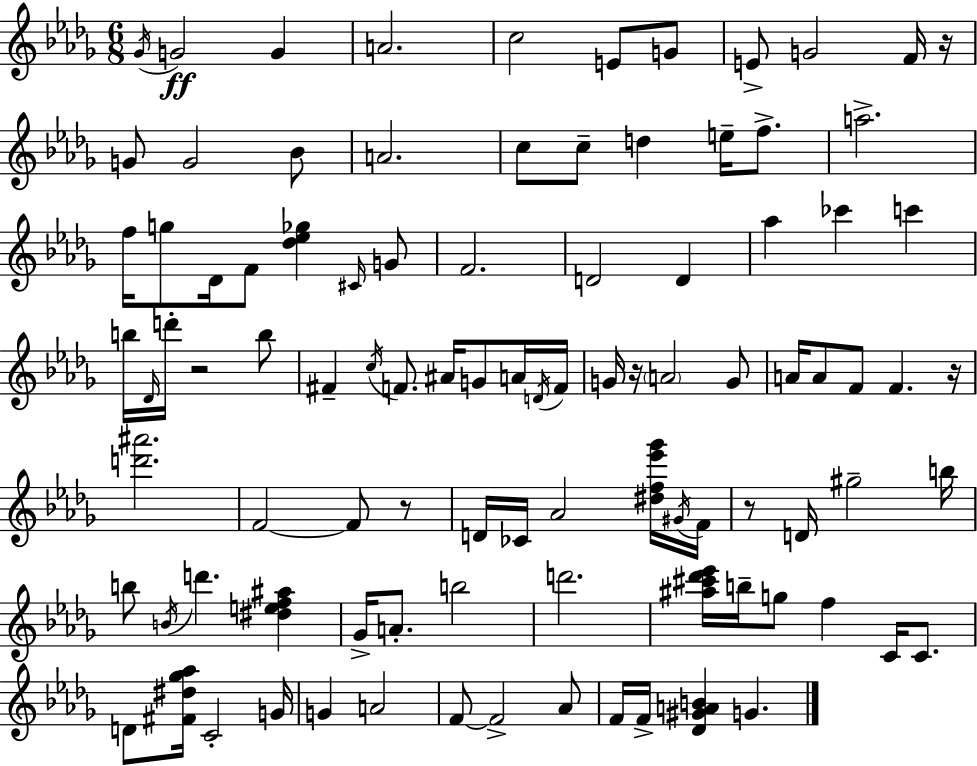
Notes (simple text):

{Gb4/s} G4/h G4/q A4/h. C5/h E4/e G4/e E4/e G4/h F4/s R/s G4/e G4/h Bb4/e A4/h. C5/e C5/e D5/q E5/s F5/e. A5/h. F5/s G5/e Db4/s F4/e [Db5,Eb5,Gb5]/q {C#4/s} G4/e F4/h. D4/h D4/q Ab5/q Cb6/q C6/q B5/s {Db4/s} D6/s R/h B5/e F#4/q {C5/s} F4/e. A#4/s G4/e A4/s {D4/s} F4/s G4/s R/s A4/h G4/e A4/s A4/e F4/e F4/q. R/s [D6,A#6]/h. F4/h F4/e R/e D4/s Cb4/s Ab4/h [D#5,F5,Eb6,Gb6]/s {G#4/s} F4/s R/e D4/s G#5/h B5/s B5/e {B4/s} D6/q. [D#5,E5,F5,A#5]/q Gb4/s A4/e. B5/h D6/h. [A#5,C#6,Db6,Eb6]/s B5/s G5/e F5/q C4/s C4/e. D4/e [F#4,D#5,Gb5,Ab5]/s C4/h G4/s G4/q A4/h F4/e F4/h Ab4/e F4/s F4/s [Db4,G#4,A4,B4]/q G4/q.